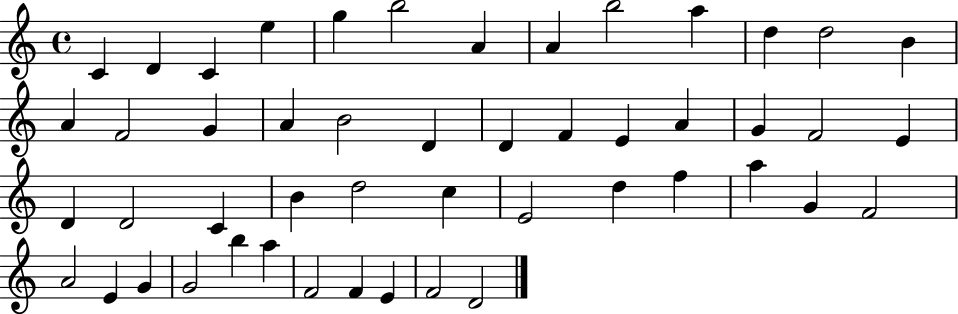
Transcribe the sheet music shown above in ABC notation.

X:1
T:
M:C
L:1/8
K:C
C2 D2 C2 e2 | g2 b4 A2 | A2 b4 a2 | d2 d4 B2 |
A2 F4 G2 | A2 B4 D2 | D2 F2 E2 A2 | G2 F4 E2 |
D2 D4 C2 | B2 d4 c2 | E4 d2 f2 | a2 G2 F4 |
A4 E2 G2 | G4 b2 a2 | F4 F2 E2 | F4 D4 |]